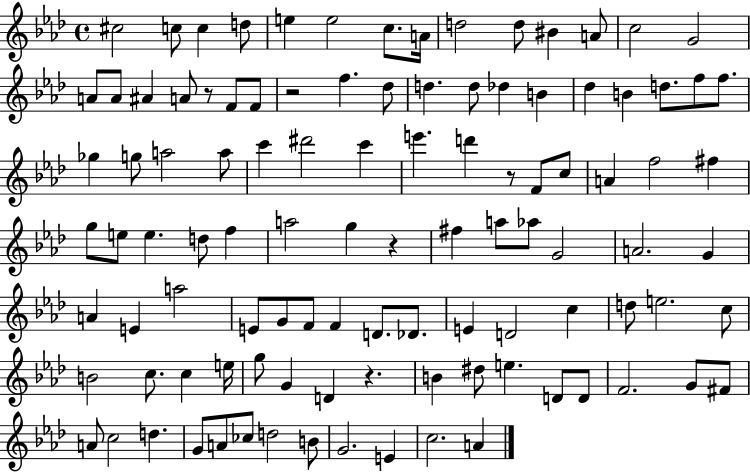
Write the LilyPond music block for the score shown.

{
  \clef treble
  \time 4/4
  \defaultTimeSignature
  \key aes \major
  cis''2 c''8 c''4 d''8 | e''4 e''2 c''8. a'16 | d''2 d''8 bis'4 a'8 | c''2 g'2 | \break a'8 a'8 ais'4 a'8 r8 f'8 f'8 | r2 f''4. des''8 | d''4. d''8 des''4 b'4 | des''4 b'4 d''8. f''8 f''8. | \break ges''4 g''8 a''2 a''8 | c'''4 dis'''2 c'''4 | e'''4. d'''4 r8 f'8 c''8 | a'4 f''2 fis''4 | \break g''8 e''8 e''4. d''8 f''4 | a''2 g''4 r4 | fis''4 a''8 aes''8 g'2 | a'2. g'4 | \break a'4 e'4 a''2 | e'8 g'8 f'8 f'4 d'8. des'8. | e'4 d'2 c''4 | d''8 e''2. c''8 | \break b'2 c''8. c''4 e''16 | g''8 g'4 d'4 r4. | b'4 dis''8 e''4. d'8 d'8 | f'2. g'8 fis'8 | \break a'8 c''2 d''4. | g'8 a'8 ces''8 d''2 b'8 | g'2. e'4 | c''2. a'4 | \break \bar "|."
}